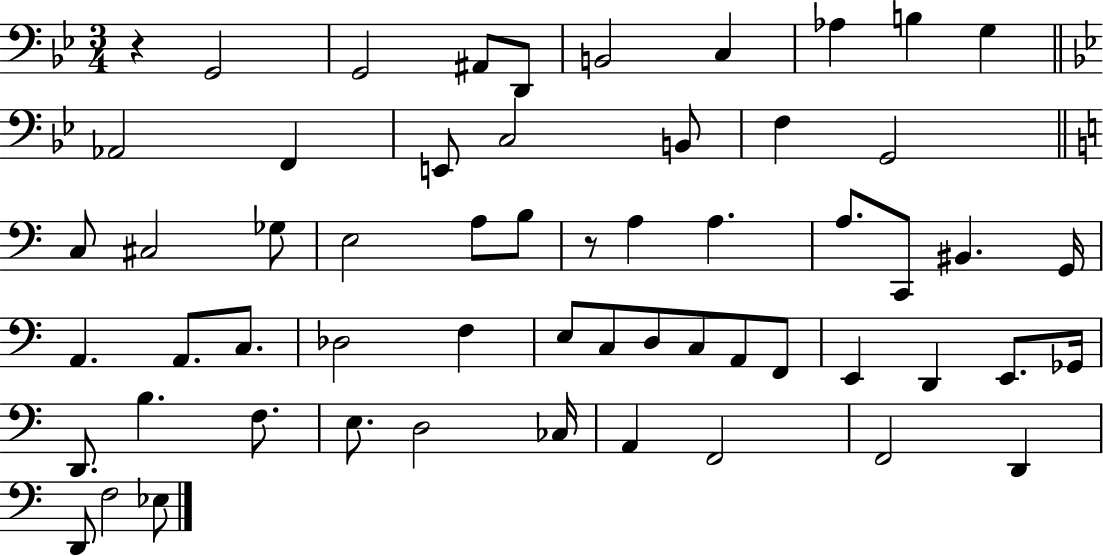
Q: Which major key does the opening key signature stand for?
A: Bb major